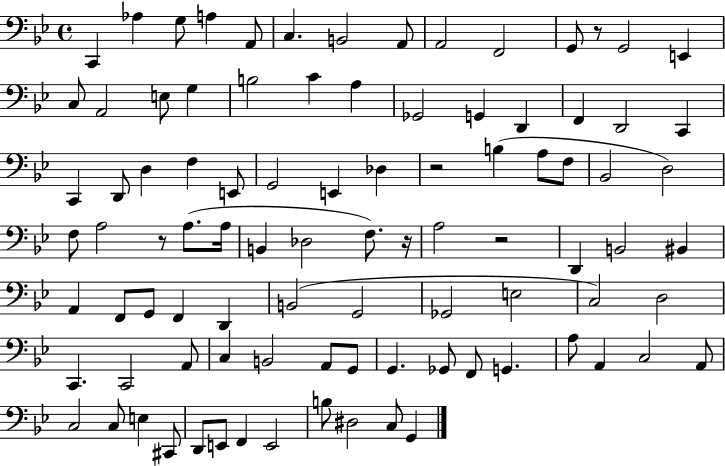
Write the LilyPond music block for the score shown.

{
  \clef bass
  \time 4/4
  \defaultTimeSignature
  \key bes \major
  c,4 aes4 g8 a4 a,8 | c4. b,2 a,8 | a,2 f,2 | g,8 r8 g,2 e,4 | \break c8 a,2 e8 g4 | b2 c'4 a4 | ges,2 g,4 d,4 | f,4 d,2 c,4 | \break c,4 d,8 d4 f4 e,8 | g,2 e,4 des4 | r2 b4( a8 f8 | bes,2 d2) | \break f8 a2 r8 a8.( a16 | b,4 des2 f8.) r16 | a2 r2 | d,4 b,2 bis,4 | \break a,4 f,8 g,8 f,4 d,4 | b,2( g,2 | ges,2 e2 | c2) d2 | \break c,4. c,2 a,8 | c4 b,2 a,8 g,8 | g,4. ges,8 f,8 g,4. | a8 a,4 c2 a,8 | \break c2 c8 e4 cis,8 | d,8 e,8 f,4 e,2 | b8 dis2 c8 g,4 | \bar "|."
}